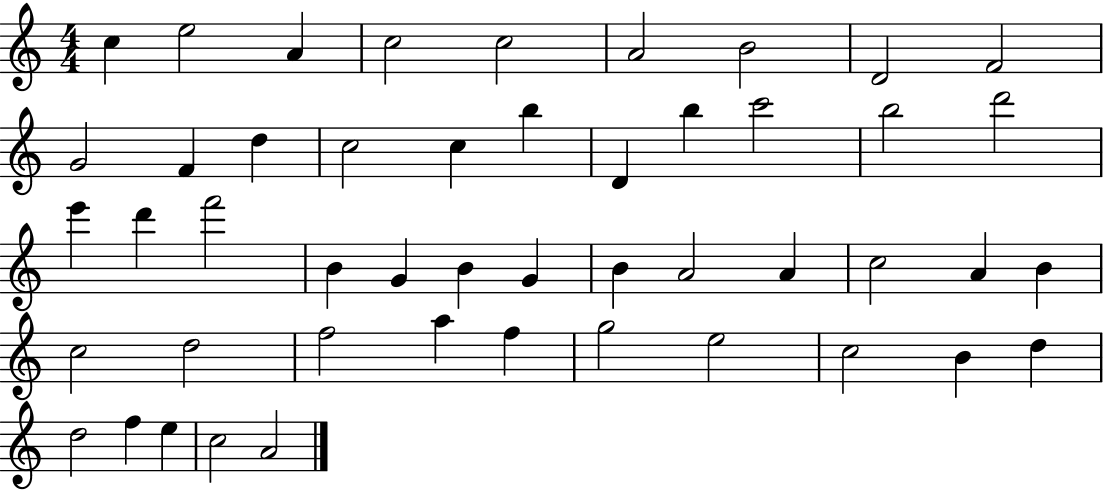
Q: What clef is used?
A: treble